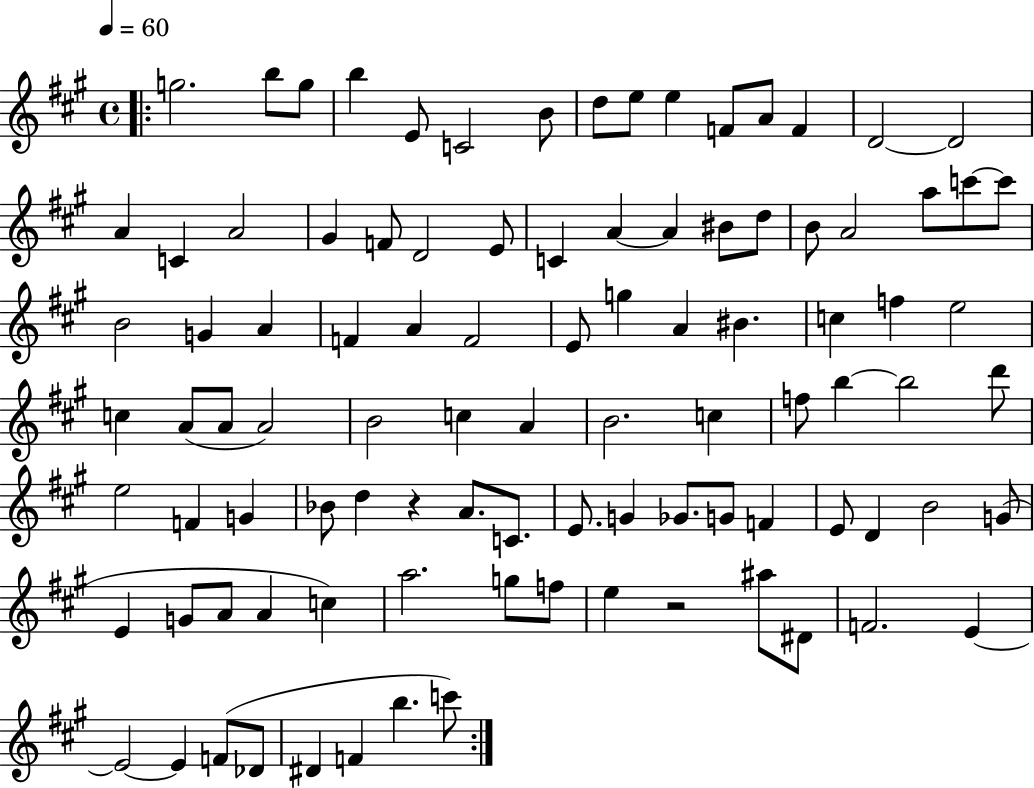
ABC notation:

X:1
T:
M:C
L:1/8
Q:1/4=60
K:A
|: =g6 b =g | b2 E =C4 B | d e e2 =F A =F2 | D4- D4 |
A2 =C2 A4 | G2 =F D4 E | =C2 A2- A2 ^B d | B A4 a =c'- =c' |
B4 =G2 A2 | =F2 A2 =F4 | E =g2 A2 ^B3 | =c2 =f2 e4 |
=c2 (A A A4) | B4 =c2 A2 | B6 =c2 | =f b2- b4 d' |
e4 =F2 =G2 | _B d2 z2 A3/2 =C3/2 | E3/2 =G2 _G3/2 =G =F2 | E D2 B4 (=G |
E2 =G A A2 =c2) | a6 =g =f | e2 z4 ^a ^D | =F6 E2- |
E4- E2 (=F _D | ^D2 =F2 b3 =c') :|